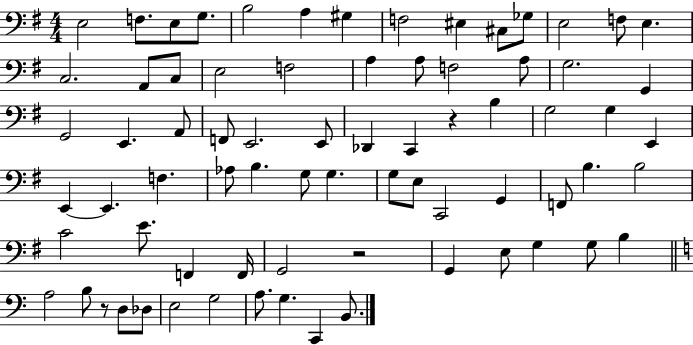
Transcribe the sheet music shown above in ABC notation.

X:1
T:
M:4/4
L:1/8
K:G clef=bass
E,4 =F,3/2 E, G,3/2 | B,4 A,2 ^G,2 | =F,4 ^E,2 ^C, _G, | E,4 =F, E,3 |
C,6 A,, C, | E,4 =F,4 | A,2 A, =F,4 A, | G,6 G,,2 |
G,,4 E,,3 A,, | =F,, E,,6 E,, | _D,,2 C,,2 z2 B,2 | G,4 G,2 E,,2 |
E,,2- E,,3 =F,3 | _A, B,3 G, G,3 | G, E, C,,4 G,,2 | =F,, B,3 B,4 |
C4 E3/2 =F,,2 =F,,/2 | G,,4 z4 | G,,2 E, G,2 G, B,2 ||
K:C clef=bass
A,4 B, z D, _D, | E,4 G,4 | A,3/2 G,3 C,,2 B,,3/2 |]